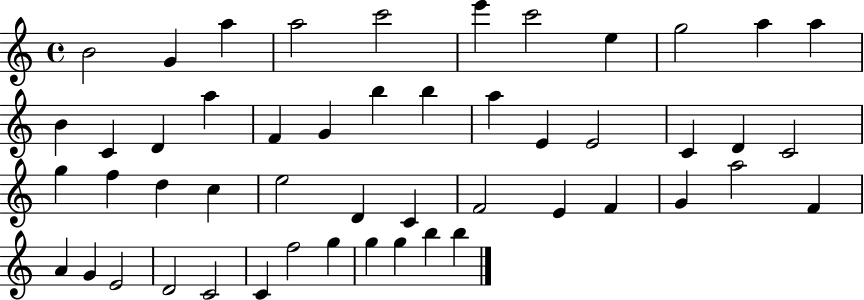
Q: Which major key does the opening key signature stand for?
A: C major